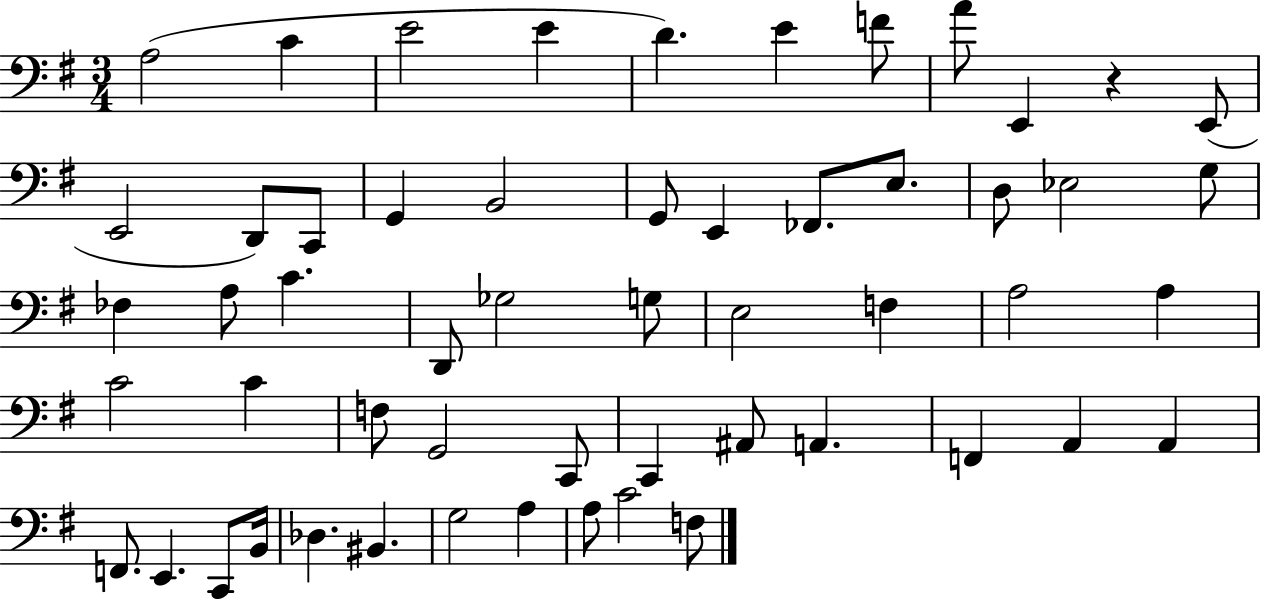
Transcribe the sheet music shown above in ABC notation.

X:1
T:
M:3/4
L:1/8
K:G clef=bass
(A,4 C2 | E4 E2 | D3) E2 =F | A E,,2 z2 (E,, |
E,,4 D,,) C,, | G,,2 B,,4 | G,, E,,2 _F,,3/2 E,3/2 | D, _E,4 G, |
_F,2 A, C3 | D,, _G,4 =G, | E,4 =F,2 | A,4 A,2 |
C4 C2 | =F, G,,4 C,, | C,,2 ^A,, =A,,3 | =F,,2 A,,2 A,,2 |
=F,,3/2 E,,3 C,, B,,/2 | _D,3 ^B,,3 | G,4 A,2 | A, C4 =F, |]